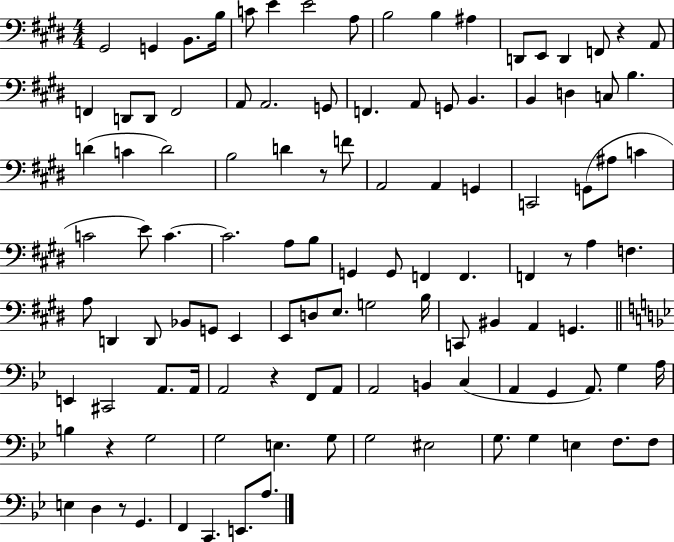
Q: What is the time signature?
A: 4/4